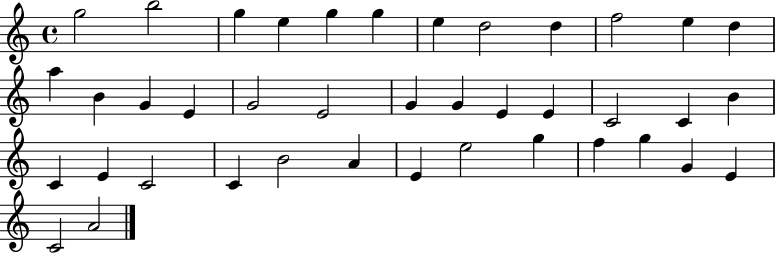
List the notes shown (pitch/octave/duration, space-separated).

G5/h B5/h G5/q E5/q G5/q G5/q E5/q D5/h D5/q F5/h E5/q D5/q A5/q B4/q G4/q E4/q G4/h E4/h G4/q G4/q E4/q E4/q C4/h C4/q B4/q C4/q E4/q C4/h C4/q B4/h A4/q E4/q E5/h G5/q F5/q G5/q G4/q E4/q C4/h A4/h